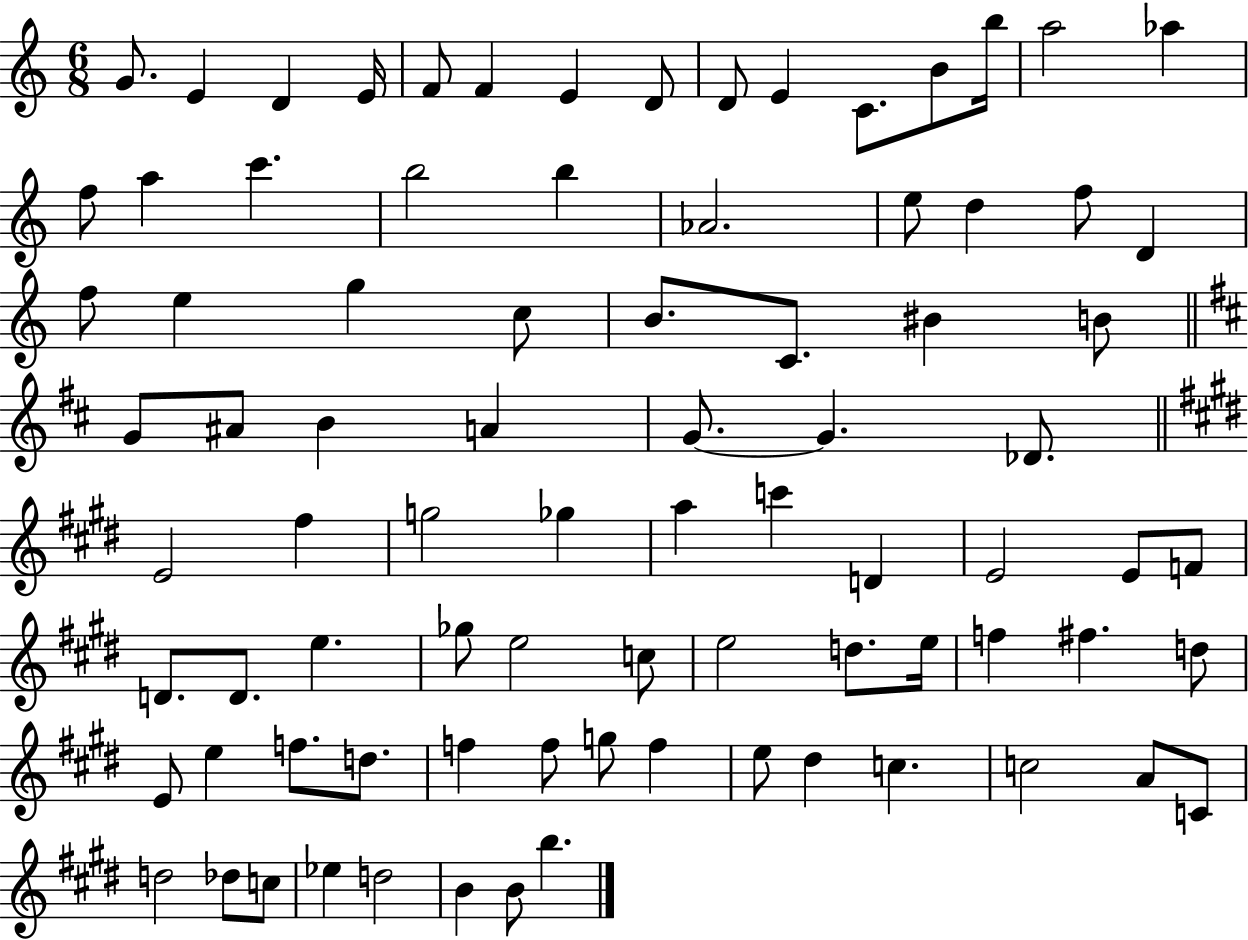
{
  \clef treble
  \numericTimeSignature
  \time 6/8
  \key c \major
  g'8. e'4 d'4 e'16 | f'8 f'4 e'4 d'8 | d'8 e'4 c'8. b'8 b''16 | a''2 aes''4 | \break f''8 a''4 c'''4. | b''2 b''4 | aes'2. | e''8 d''4 f''8 d'4 | \break f''8 e''4 g''4 c''8 | b'8. c'8. bis'4 b'8 | \bar "||" \break \key d \major g'8 ais'8 b'4 a'4 | g'8.~ g'4. des'8. | \bar "||" \break \key e \major e'2 fis''4 | g''2 ges''4 | a''4 c'''4 d'4 | e'2 e'8 f'8 | \break d'8. d'8. e''4. | ges''8 e''2 c''8 | e''2 d''8. e''16 | f''4 fis''4. d''8 | \break e'8 e''4 f''8. d''8. | f''4 f''8 g''8 f''4 | e''8 dis''4 c''4. | c''2 a'8 c'8 | \break d''2 des''8 c''8 | ees''4 d''2 | b'4 b'8 b''4. | \bar "|."
}